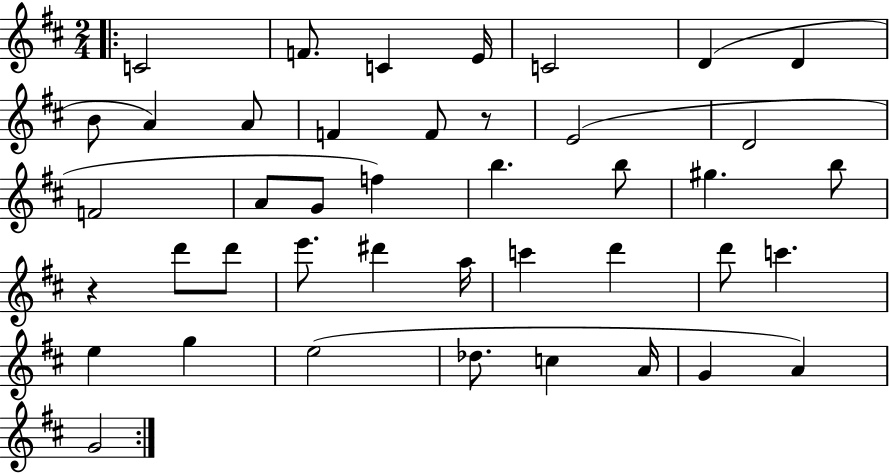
C4/h F4/e. C4/q E4/s C4/h D4/q D4/q B4/e A4/q A4/e F4/q F4/e R/e E4/h D4/h F4/h A4/e G4/e F5/q B5/q. B5/e G#5/q. B5/e R/q D6/e D6/e E6/e. D#6/q A5/s C6/q D6/q D6/e C6/q. E5/q G5/q E5/h Db5/e. C5/q A4/s G4/q A4/q G4/h